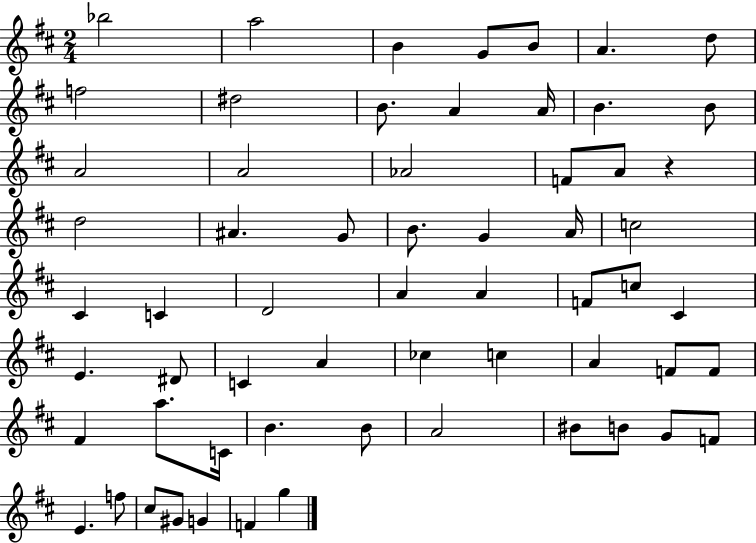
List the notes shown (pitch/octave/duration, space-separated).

Bb5/h A5/h B4/q G4/e B4/e A4/q. D5/e F5/h D#5/h B4/e. A4/q A4/s B4/q. B4/e A4/h A4/h Ab4/h F4/e A4/e R/q D5/h A#4/q. G4/e B4/e. G4/q A4/s C5/h C#4/q C4/q D4/h A4/q A4/q F4/e C5/e C#4/q E4/q. D#4/e C4/q A4/q Cb5/q C5/q A4/q F4/e F4/e F#4/q A5/e. C4/s B4/q. B4/e A4/h B#4/e B4/e G4/e F4/e E4/q. F5/e C#5/e G#4/e G4/q F4/q G5/q